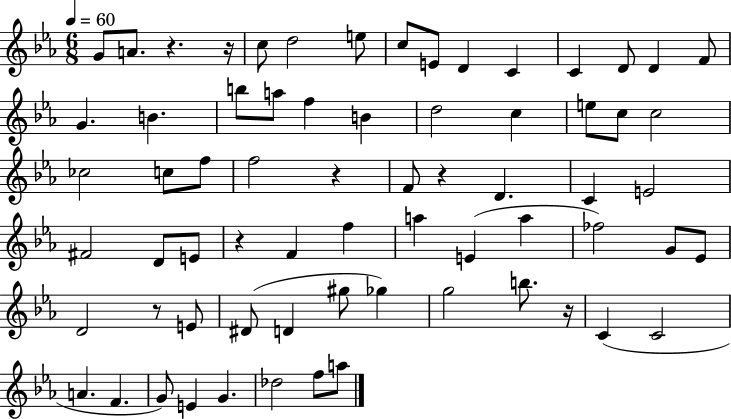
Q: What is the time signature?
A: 6/8